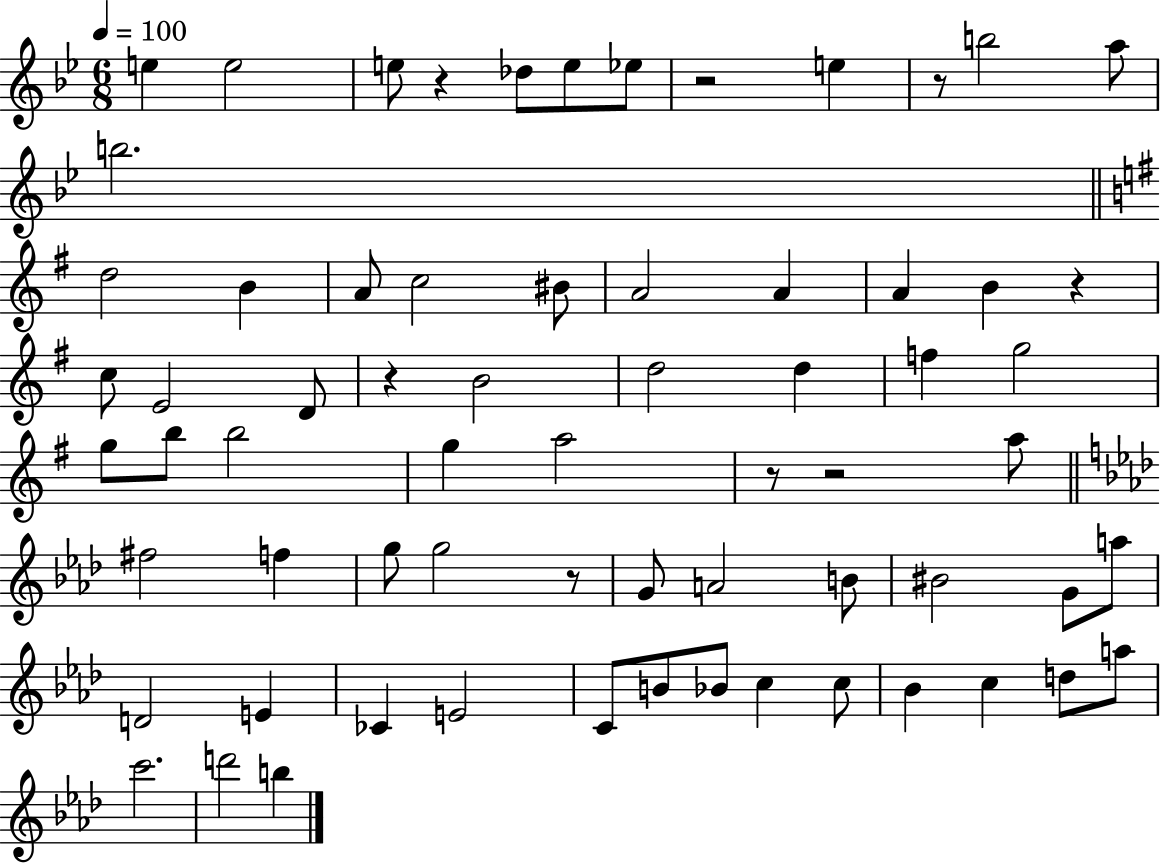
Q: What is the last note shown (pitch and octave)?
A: B5